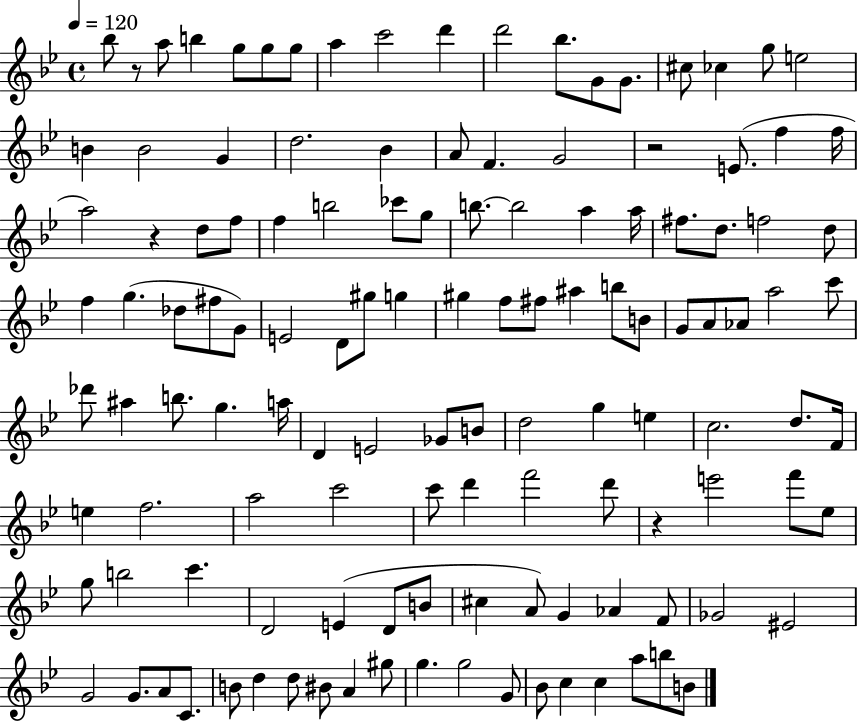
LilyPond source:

{
  \clef treble
  \time 4/4
  \defaultTimeSignature
  \key bes \major
  \tempo 4 = 120
  bes''8 r8 a''8 b''4 g''8 g''8 g''8 | a''4 c'''2 d'''4 | d'''2 bes''8. g'8 g'8. | cis''8 ces''4 g''8 e''2 | \break b'4 b'2 g'4 | d''2. bes'4 | a'8 f'4. g'2 | r2 e'8.( f''4 f''16 | \break a''2) r4 d''8 f''8 | f''4 b''2 ces'''8 g''8 | b''8.~ b''2 a''4 a''16 | fis''8. d''8. f''2 d''8 | \break f''4 g''4.( des''8 fis''8 g'8) | e'2 d'8 gis''8 g''4 | gis''4 f''8 fis''8 ais''4 b''8 b'8 | g'8 a'8 aes'8 a''2 c'''8 | \break des'''8 ais''4 b''8. g''4. a''16 | d'4 e'2 ges'8 b'8 | d''2 g''4 e''4 | c''2. d''8. f'16 | \break e''4 f''2. | a''2 c'''2 | c'''8 d'''4 f'''2 d'''8 | r4 e'''2 f'''8 ees''8 | \break g''8 b''2 c'''4. | d'2 e'4( d'8 b'8 | cis''4 a'8) g'4 aes'4 f'8 | ges'2 eis'2 | \break g'2 g'8. a'8 c'8. | b'8 d''4 d''8 bis'8 a'4 gis''8 | g''4. g''2 g'8 | bes'8 c''4 c''4 a''8 b''8 b'8 | \break \bar "|."
}